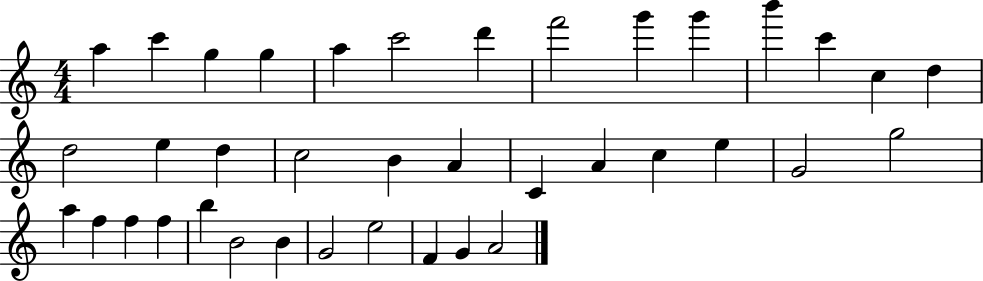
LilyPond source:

{
  \clef treble
  \numericTimeSignature
  \time 4/4
  \key c \major
  a''4 c'''4 g''4 g''4 | a''4 c'''2 d'''4 | f'''2 g'''4 g'''4 | b'''4 c'''4 c''4 d''4 | \break d''2 e''4 d''4 | c''2 b'4 a'4 | c'4 a'4 c''4 e''4 | g'2 g''2 | \break a''4 f''4 f''4 f''4 | b''4 b'2 b'4 | g'2 e''2 | f'4 g'4 a'2 | \break \bar "|."
}